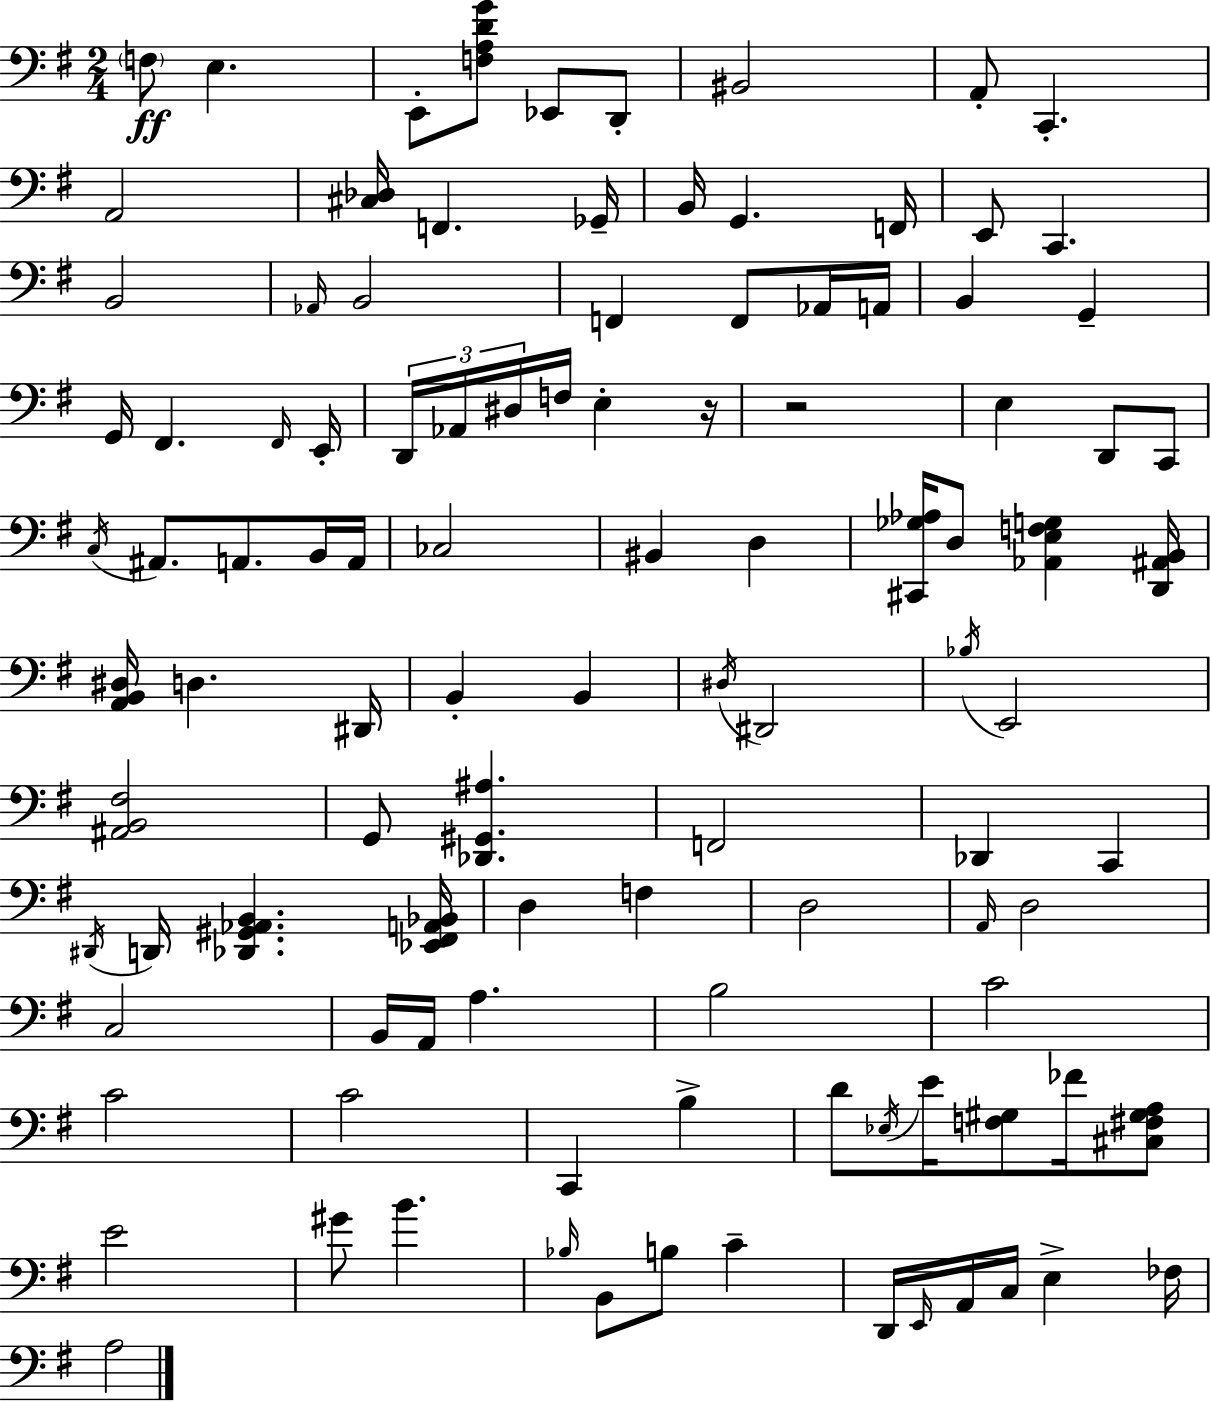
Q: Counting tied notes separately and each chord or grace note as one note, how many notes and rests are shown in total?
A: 107